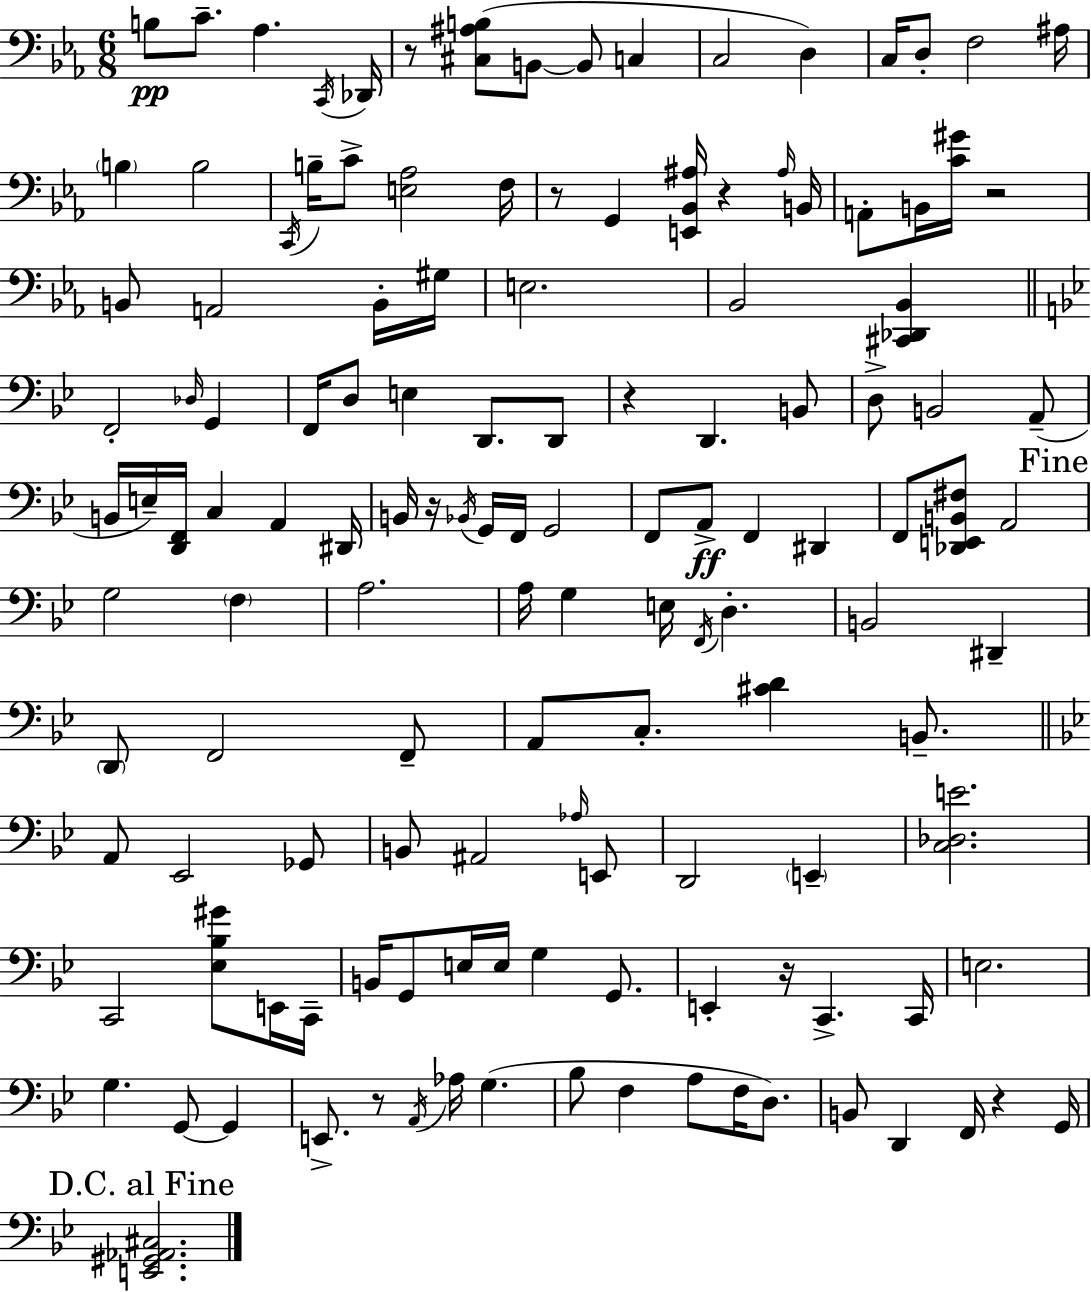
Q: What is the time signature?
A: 6/8